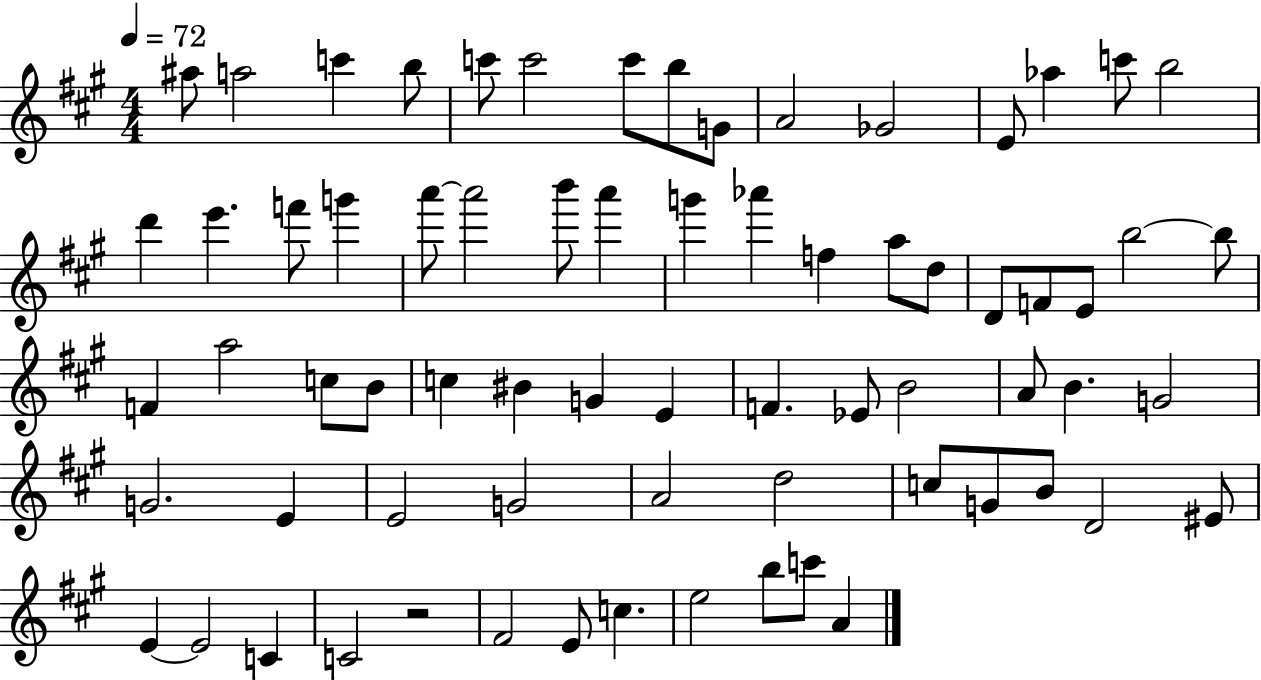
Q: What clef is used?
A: treble